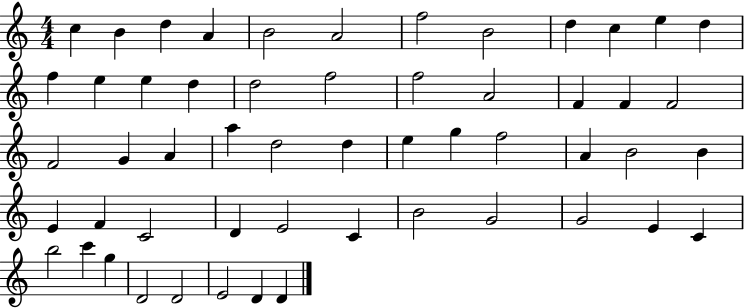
C5/q B4/q D5/q A4/q B4/h A4/h F5/h B4/h D5/q C5/q E5/q D5/q F5/q E5/q E5/q D5/q D5/h F5/h F5/h A4/h F4/q F4/q F4/h F4/h G4/q A4/q A5/q D5/h D5/q E5/q G5/q F5/h A4/q B4/h B4/q E4/q F4/q C4/h D4/q E4/h C4/q B4/h G4/h G4/h E4/q C4/q B5/h C6/q G5/q D4/h D4/h E4/h D4/q D4/q